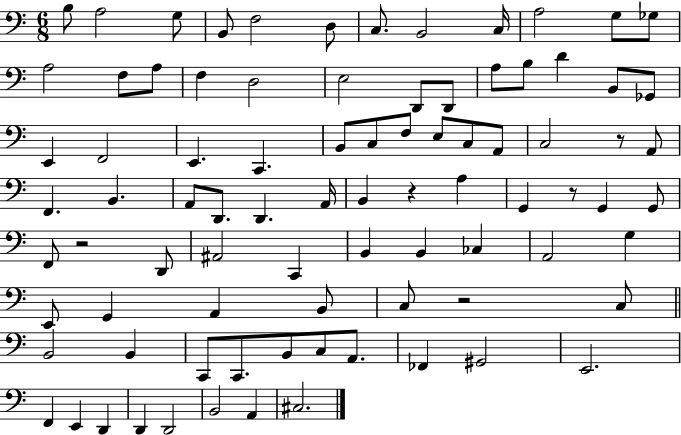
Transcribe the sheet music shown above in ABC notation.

X:1
T:
M:6/8
L:1/8
K:C clef=bass
B, A,4 G, | B,, F,4 D, | C,3/2 B,,4 C,/2 | A,4 G, _G, |
A,4 F, A, | F,2 D,4 | E,4 D,, D,, | A, B, D2 B,, _G,, |
E,,2 F,,4 | E,,3 C,,3 | B,, C, F, E, C, A,, | C,4 z A,, |
F,,3 B,,3 | A,, D,,3/2 D,,3 A,,/2 | B,,2 z2 A,2 | G,,2 z G,,2 G,, |
F,, z4 D,, | ^A,,4 C,,2 | B,,2 B,,2 _C,2 | A,,4 G,2 |
E,, G,,2 A,,2 B,, | C, z4 C, ||
K:Am clef=bass
B,,4 B,,2 | C,, C,,3/2 B,, C, A,,3/2 | _F,,2 ^G,,4 | E,,6 |
F,,2 E,,2 D,,2 | D,,2 D,,4 | B,,4 A,,2 | ^C,6 |]